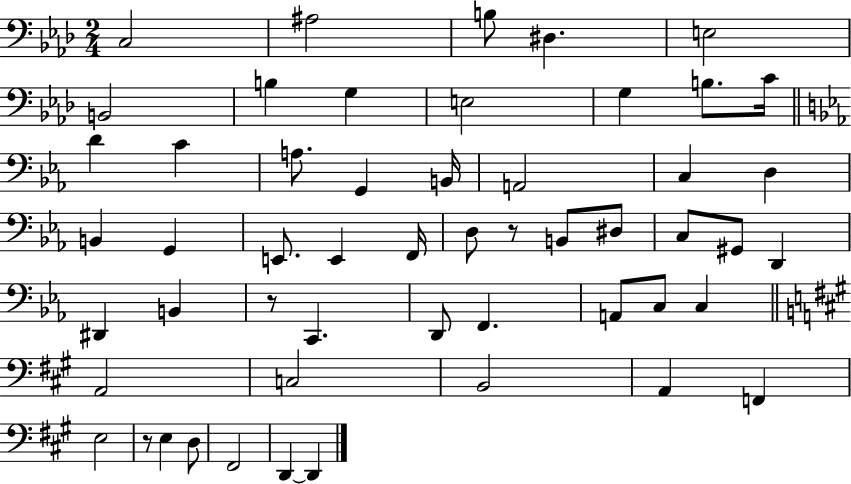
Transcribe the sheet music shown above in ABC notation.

X:1
T:
M:2/4
L:1/8
K:Ab clef=bass
C,4 | ^A,4 | =B, ^D,3 | =E,4 |
=B,,4 | =B,2 G,2 | =E,4 | G,2 =B,3/2 C/2 ||
K:Eb clef=bass
D2 C2 | =A,3/2 G,,2 =B,,/2 | =A,,4 | C,2 D,2 |
=B,,2 G,,2 | =E,,3/2 =E,,2 F,,/2 | D, z =B,, ^D, | C, ^G,, D,,2 |
^D,,2 =B,,2 | z C,,3 | D,, F,,3 | =A,, C, C,2 ||
K:A clef=bass
A,,4 | =C,4 | B,,4 | A,,2 =F,,2 |
E,4 | z E,2 D, | F,,4 | D,,2- D,,2 |]